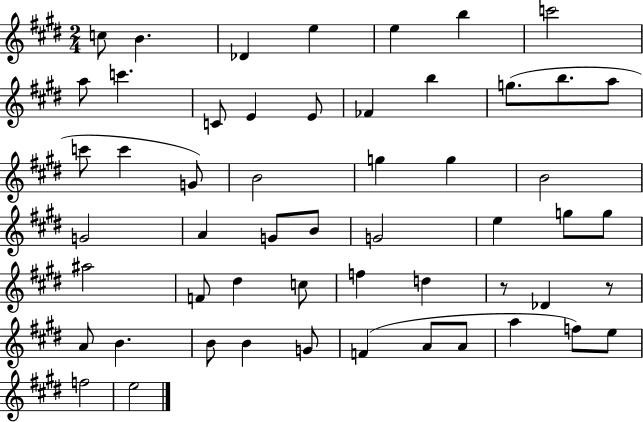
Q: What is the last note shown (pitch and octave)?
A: E5